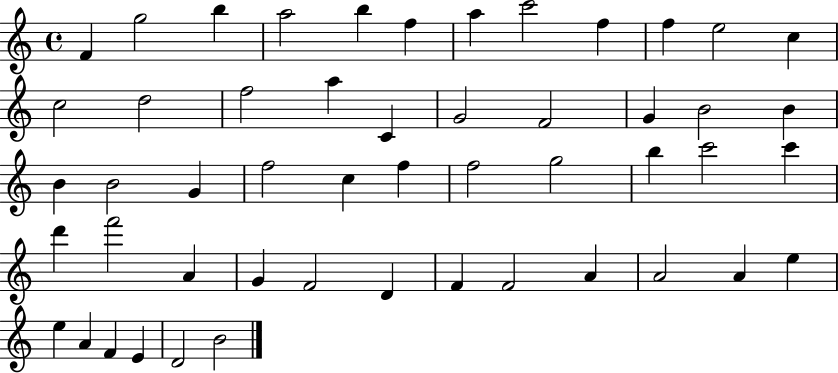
X:1
T:
M:C
L:1/8
K:C
F2 g4 b2 | a4 b2 f2 | a2 c'4 f2 | f2 e4 c2 |
c4 d4 | f4 a2 C2 | G4 F4 | G2 B4 B2 |
B2 B4 G2 | f4 c2 f2 | f4 g4 | b2 c'4 c'2 |
d'2 f'4 A2 | G2 F4 D2 | F2 F4 A2 | A4 A2 e2 |
e2 A2 F2 E2 | D4 B4 |]